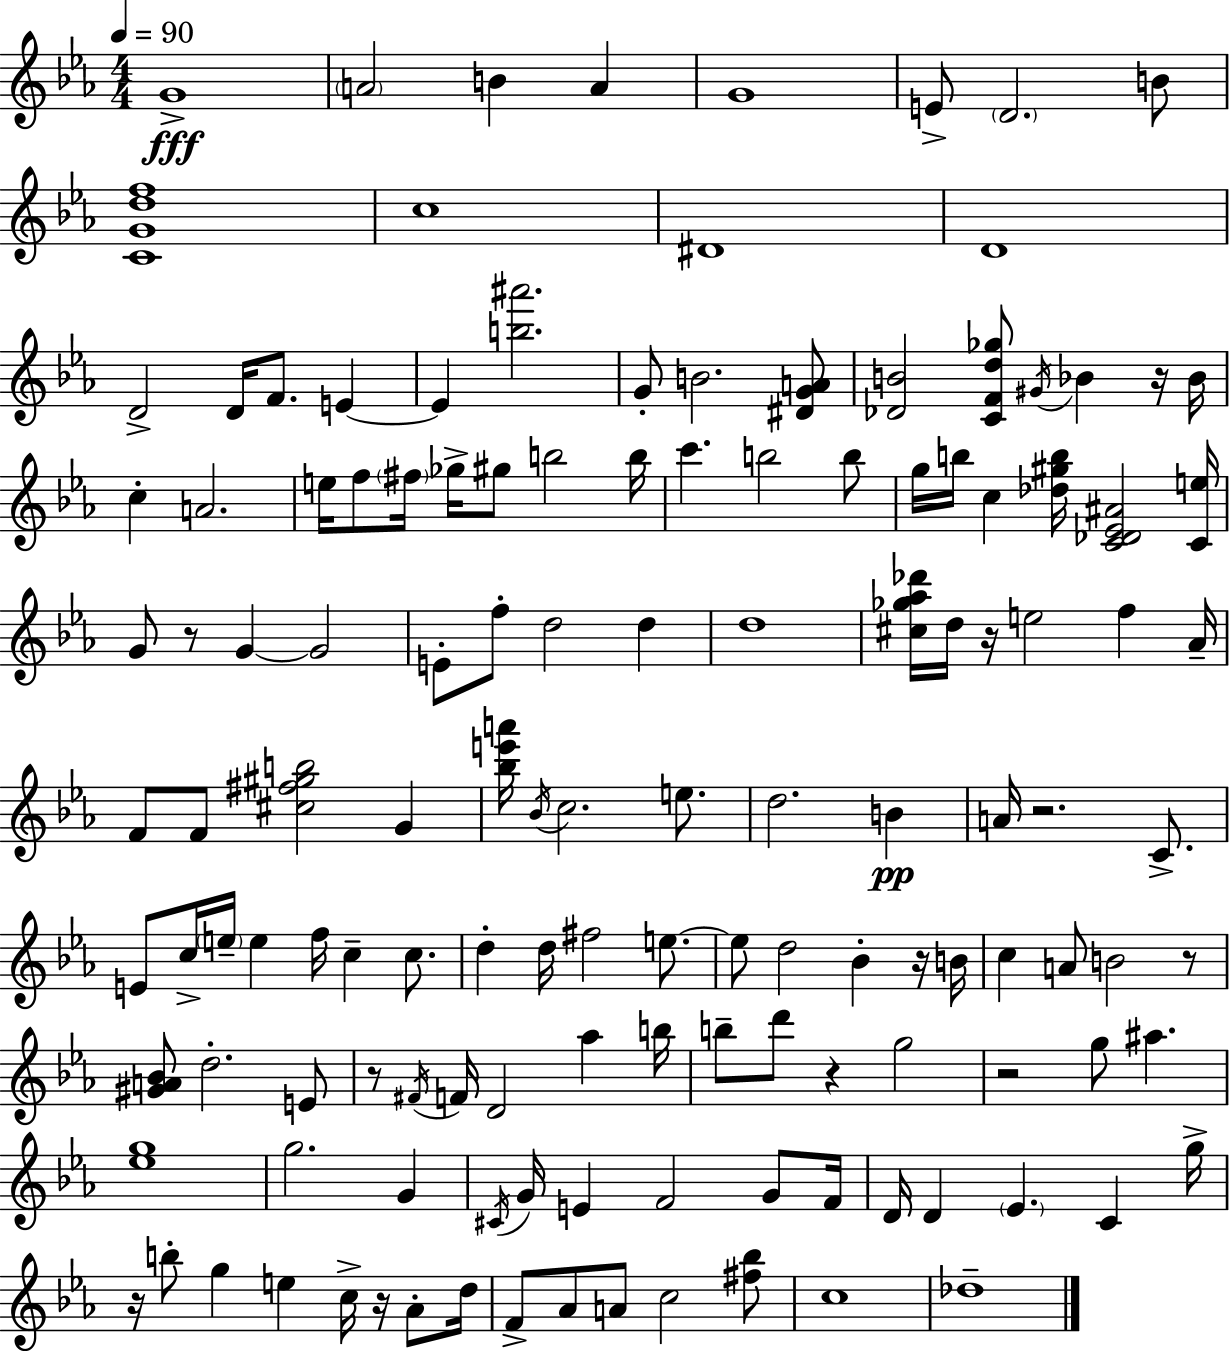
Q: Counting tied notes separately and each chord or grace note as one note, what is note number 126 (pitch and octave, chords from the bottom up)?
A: C5